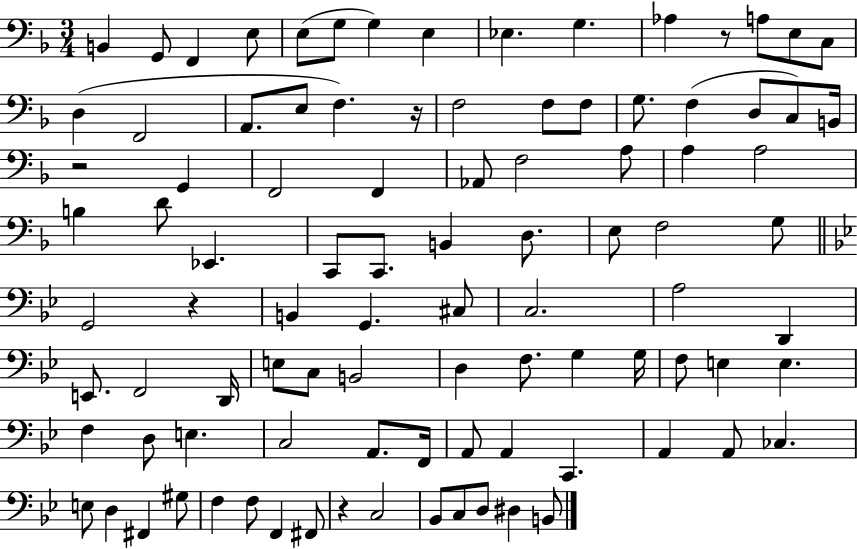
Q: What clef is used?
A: bass